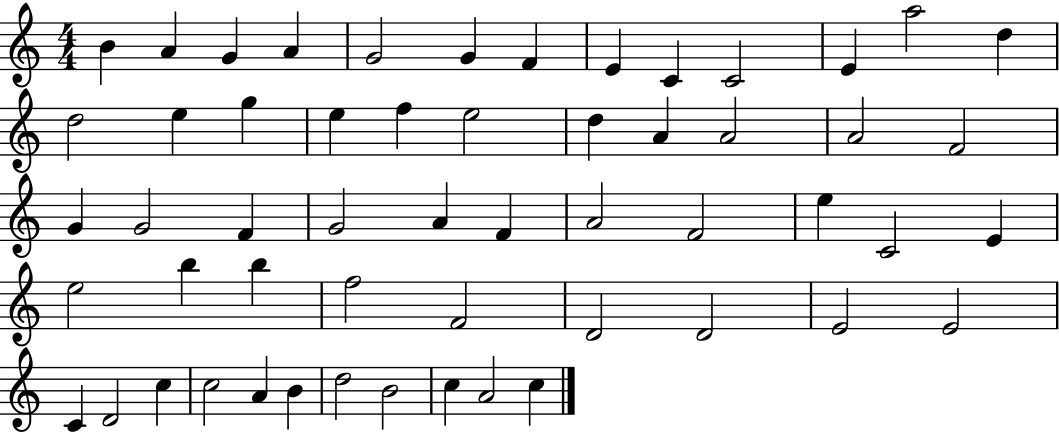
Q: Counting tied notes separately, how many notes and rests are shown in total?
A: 55